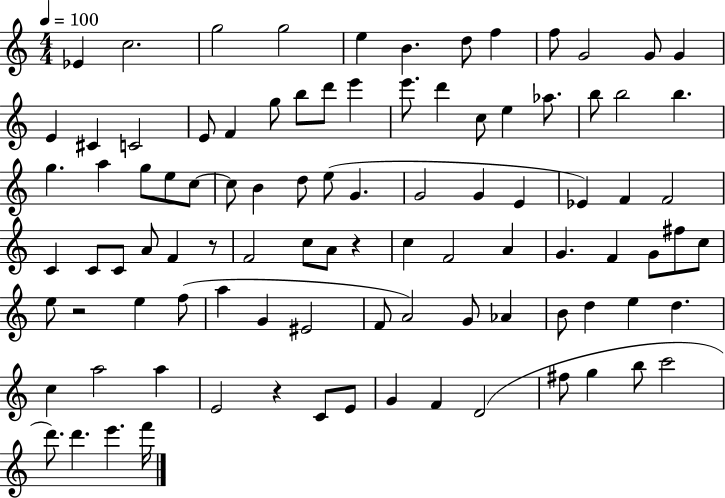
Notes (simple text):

Eb4/q C5/h. G5/h G5/h E5/q B4/q. D5/e F5/q F5/e G4/h G4/e G4/q E4/q C#4/q C4/h E4/e F4/q G5/e B5/e D6/e E6/q E6/e. D6/q C5/e E5/q Ab5/e. B5/e B5/h B5/q. G5/q. A5/q G5/e E5/e C5/e C5/e B4/q D5/e E5/e G4/q. G4/h G4/q E4/q Eb4/q F4/q F4/h C4/q C4/e C4/e A4/e F4/q R/e F4/h C5/e A4/e R/q C5/q F4/h A4/q G4/q. F4/q G4/e F#5/e C5/e E5/e R/h E5/q F5/e A5/q G4/q E#4/h F4/e A4/h G4/e Ab4/q B4/e D5/q E5/q D5/q. C5/q A5/h A5/q E4/h R/q C4/e E4/e G4/q F4/q D4/h F#5/e G5/q B5/e C6/h D6/e. D6/q. E6/q. F6/s